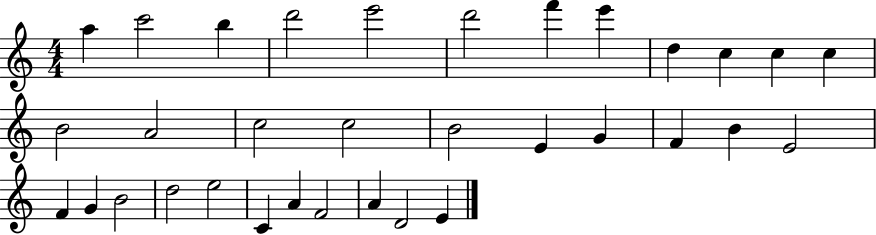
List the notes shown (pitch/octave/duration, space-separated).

A5/q C6/h B5/q D6/h E6/h D6/h F6/q E6/q D5/q C5/q C5/q C5/q B4/h A4/h C5/h C5/h B4/h E4/q G4/q F4/q B4/q E4/h F4/q G4/q B4/h D5/h E5/h C4/q A4/q F4/h A4/q D4/h E4/q